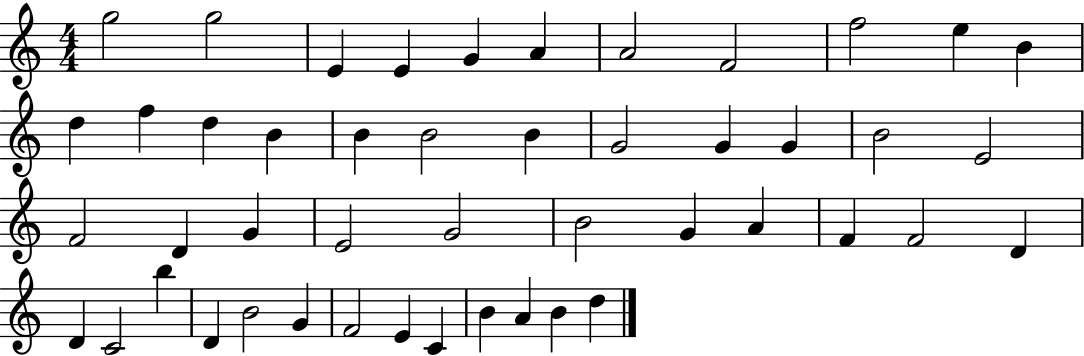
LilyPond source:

{
  \clef treble
  \numericTimeSignature
  \time 4/4
  \key c \major
  g''2 g''2 | e'4 e'4 g'4 a'4 | a'2 f'2 | f''2 e''4 b'4 | \break d''4 f''4 d''4 b'4 | b'4 b'2 b'4 | g'2 g'4 g'4 | b'2 e'2 | \break f'2 d'4 g'4 | e'2 g'2 | b'2 g'4 a'4 | f'4 f'2 d'4 | \break d'4 c'2 b''4 | d'4 b'2 g'4 | f'2 e'4 c'4 | b'4 a'4 b'4 d''4 | \break \bar "|."
}